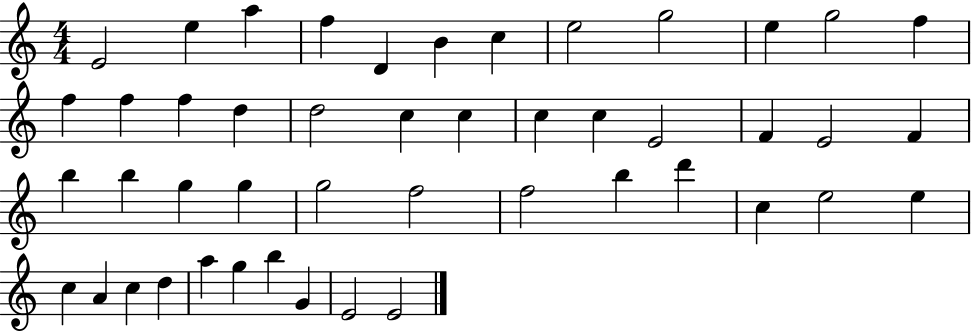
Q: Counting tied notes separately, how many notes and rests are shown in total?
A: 47